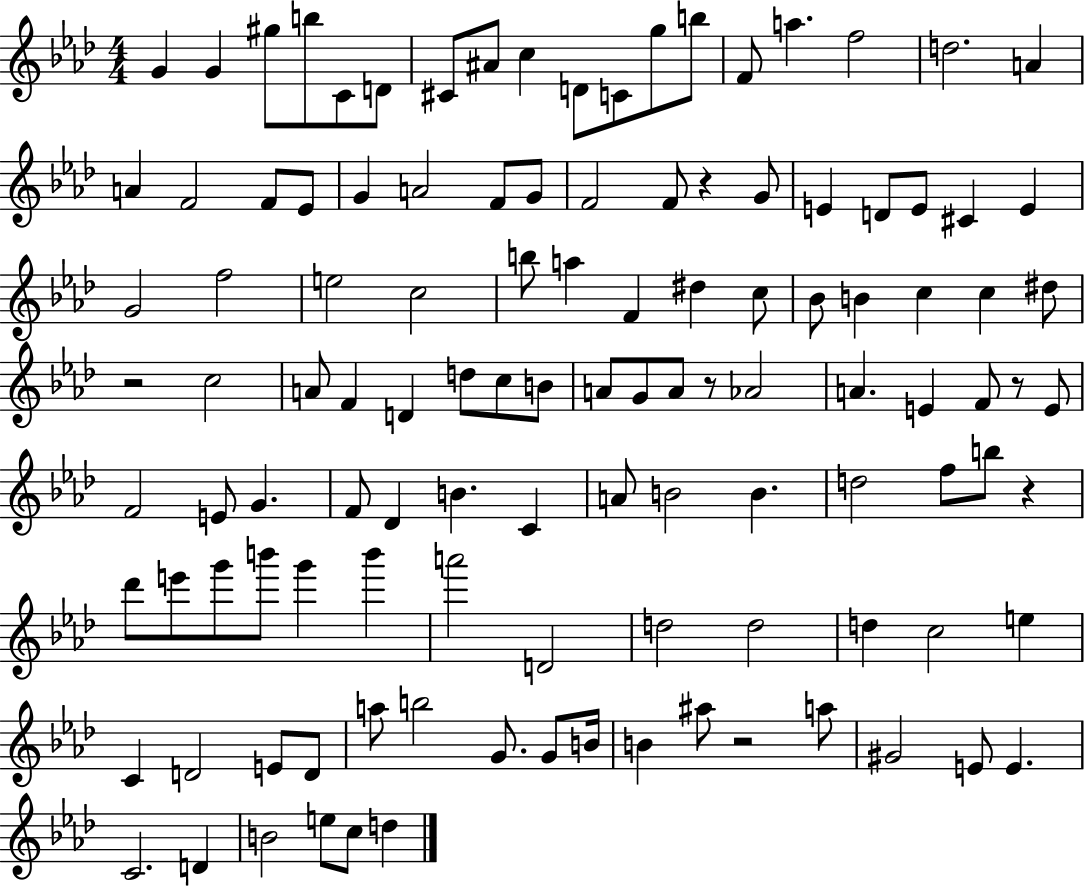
X:1
T:
M:4/4
L:1/8
K:Ab
G2 G2 ^g =b C =D | ^C ^A =c2 =D =C g =b | F =a3 f4 | =d6 =A2 |
=A2 F4 F E | G2 =A4 F G | F4 F z2 G | =E2 =D =E ^C2 =E2 |
G4 f4 | =e4 c4 | =b =a2 F2 ^d2 c | B =B2 c2 c2 ^d |
z4 c4 | =A F2 =D2 =d c =B | =A G =A z _A4 | =A3 =E2 F z =E |
F4 =E G3 | F D2 =B3 C2 | =A =B4 =B3 | =d4 f =b z2 |
d' =e' g' =b' g'2 =b'2 | =a'4 =D4 | =d4 =d4 | =d2 c4 =e2 |
C2 =D4 =E =D | =a =b4 G3/2 G =B/2 | =B2 ^a z4 =a | ^G4 =E =E3 |
C6 =D2 | =B4 =e c =d2 |]